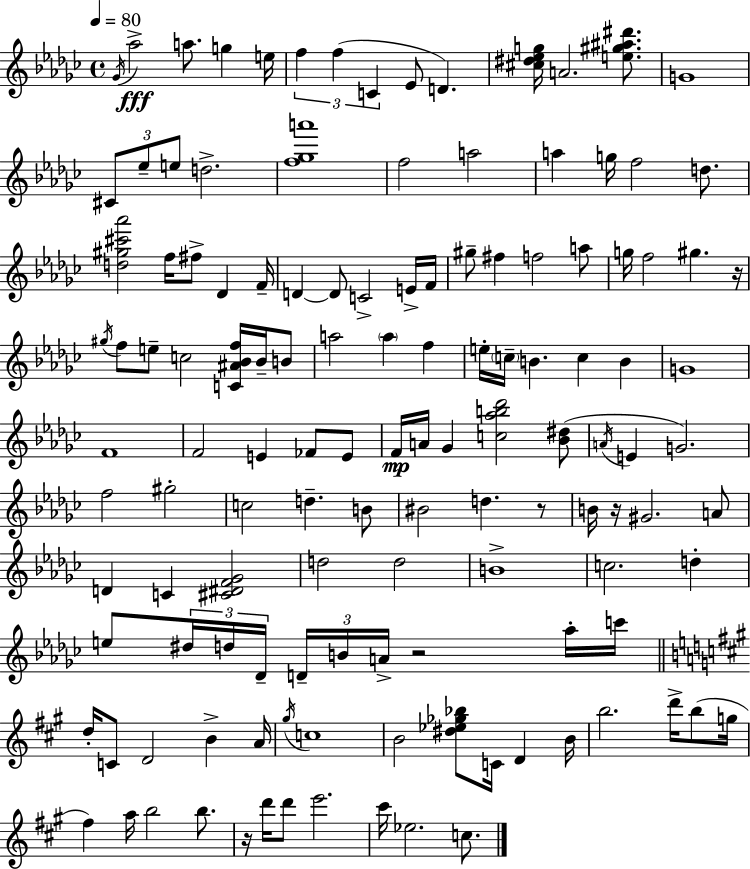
{Gb4/s} Ab5/h A5/e. G5/q E5/s 3(F5/q F5/q C4/q) Eb4/e D4/q. [C#5,D#5,Eb5,G5]/s A4/h. [E5,G#5,A#5,D#6]/e. G4/w 3(C#4/e Eb5/e E5/e) D5/h. [F5,Gb5,A6]/w F5/h A5/h A5/q G5/s F5/h D5/e. [D5,G#5,C#6,Ab6]/h F5/s F#5/e Db4/q F4/s D4/q D4/e C4/h E4/s F4/s G#5/e F#5/q F5/h A5/e G5/s F5/h G#5/q. R/s {G#5/s} F5/e E5/e C5/h [C4,A#4,Bb4,F5]/s Bb4/s B4/e A5/h A5/q F5/q E5/s C5/s B4/q. C5/q B4/q G4/w F4/w F4/h E4/q Fb4/e E4/e F4/s A4/s Gb4/q [C5,Ab5,B5,Db6]/h [Bb4,D#5]/e {A4/s} E4/q G4/h. F5/h G#5/h C5/h D5/q. B4/e B#4/h D5/q. R/e B4/s R/s G#4/h. A4/e D4/q C4/q [C#4,D#4,F4,Gb4]/h D5/h D5/h B4/w C5/h. D5/q E5/e 3(D#5/s D5/s Db4/s) 3(D4/s B4/s A4/s) R/h Ab5/s C6/s D5/s C4/e D4/h B4/q A4/s {G#5/s} C5/w B4/h [D#5,Eb5,Gb5,Bb5]/e C4/s D4/q B4/s B5/h. D6/s B5/e G5/s F#5/q A5/s B5/h B5/e. R/s D6/s D6/e E6/h. C#6/s Eb5/h. C5/e.